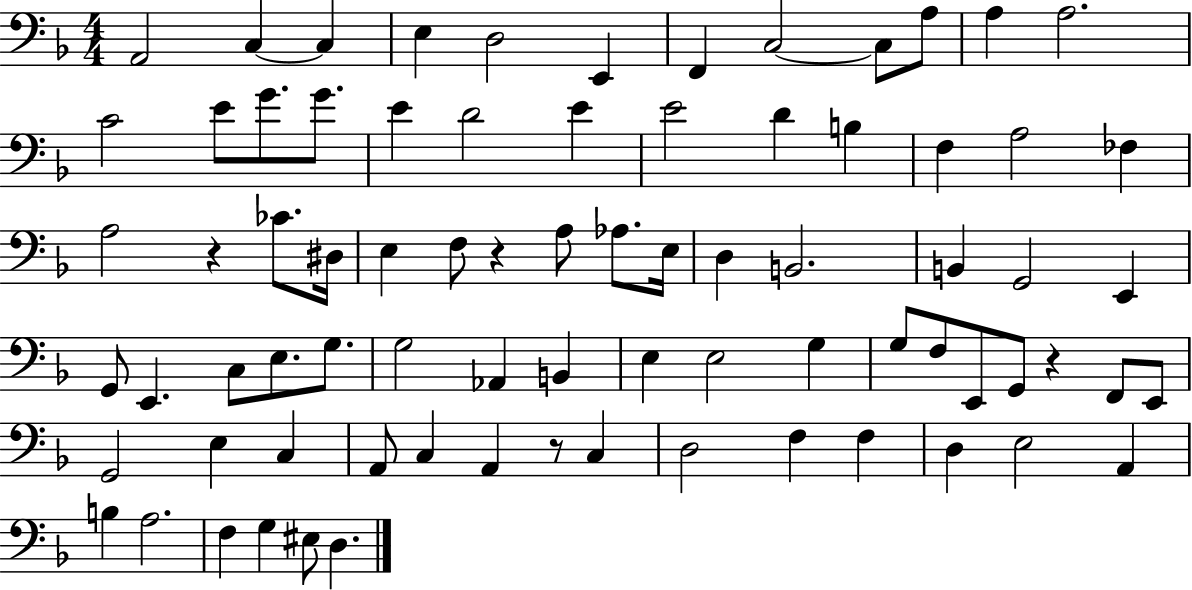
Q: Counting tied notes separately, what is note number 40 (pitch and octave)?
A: E2